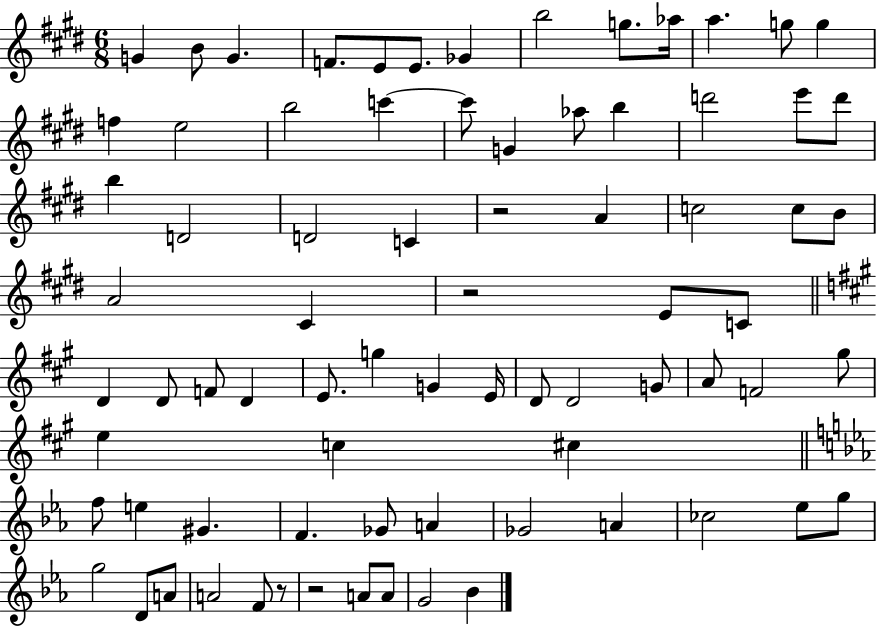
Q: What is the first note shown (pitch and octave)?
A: G4